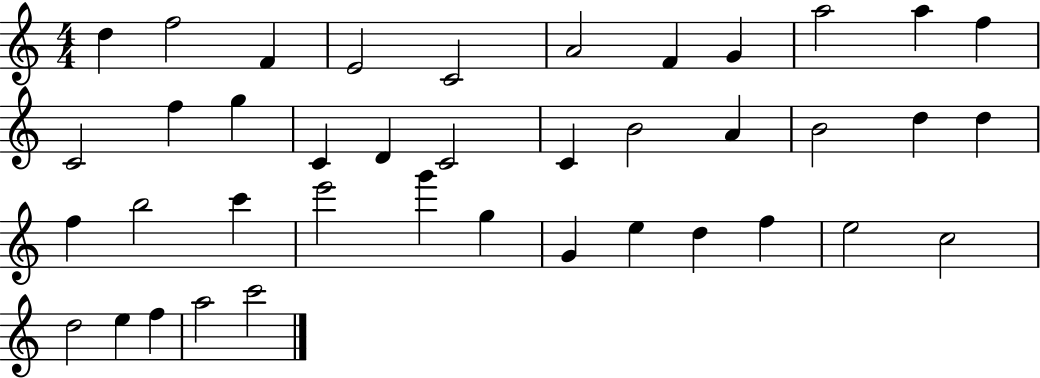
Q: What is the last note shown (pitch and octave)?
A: C6